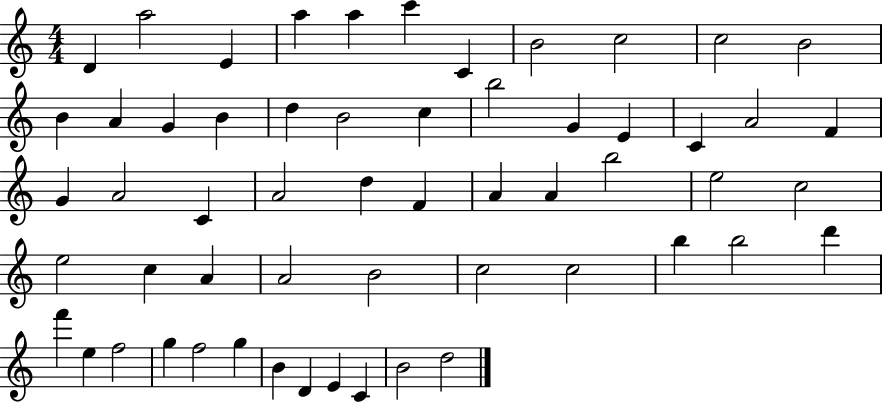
X:1
T:
M:4/4
L:1/8
K:C
D2 a4 E2 | a2 a2 c'2 C2 | B4 c4 | c4 B4 |
B2 A2 G2 B2 | d2 B4 c2 | b4 G2 E2 | C2 A4 F2 |
G2 A4 C2 | A4 d2 F2 | A2 A2 b4 | e4 c4 |
e4 c2 A2 | A4 B4 | c4 c4 | b2 b4 d'2 |
f'2 e2 f4 | g2 f4 g2 | B2 D2 E2 C2 | B4 d4 |]